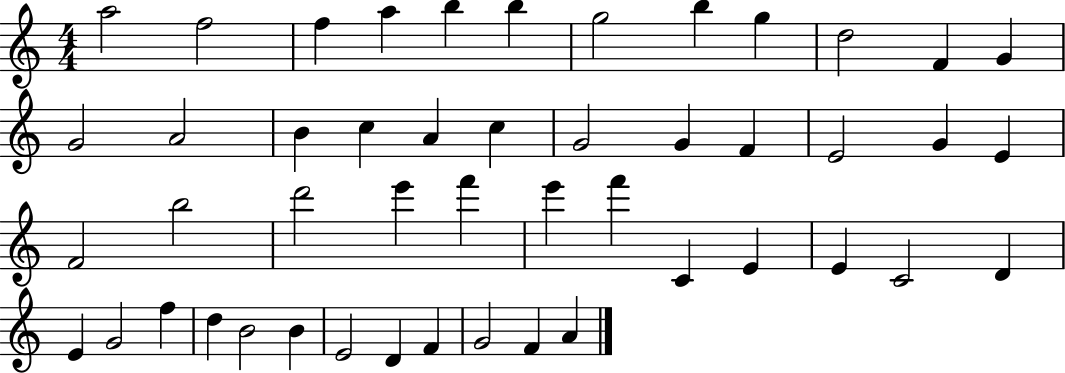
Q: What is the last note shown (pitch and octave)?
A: A4